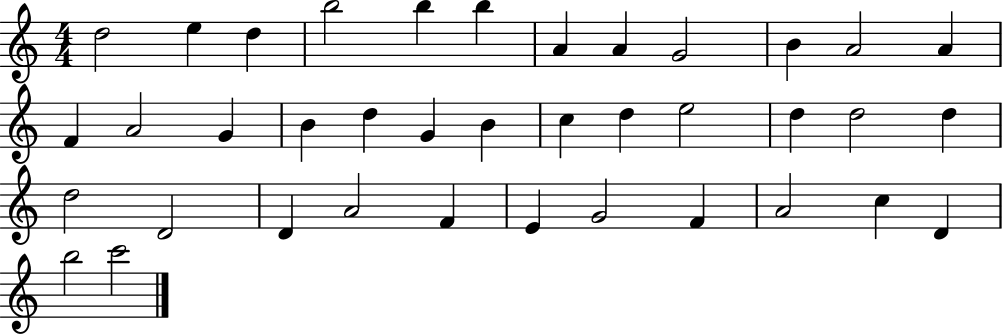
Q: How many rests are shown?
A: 0